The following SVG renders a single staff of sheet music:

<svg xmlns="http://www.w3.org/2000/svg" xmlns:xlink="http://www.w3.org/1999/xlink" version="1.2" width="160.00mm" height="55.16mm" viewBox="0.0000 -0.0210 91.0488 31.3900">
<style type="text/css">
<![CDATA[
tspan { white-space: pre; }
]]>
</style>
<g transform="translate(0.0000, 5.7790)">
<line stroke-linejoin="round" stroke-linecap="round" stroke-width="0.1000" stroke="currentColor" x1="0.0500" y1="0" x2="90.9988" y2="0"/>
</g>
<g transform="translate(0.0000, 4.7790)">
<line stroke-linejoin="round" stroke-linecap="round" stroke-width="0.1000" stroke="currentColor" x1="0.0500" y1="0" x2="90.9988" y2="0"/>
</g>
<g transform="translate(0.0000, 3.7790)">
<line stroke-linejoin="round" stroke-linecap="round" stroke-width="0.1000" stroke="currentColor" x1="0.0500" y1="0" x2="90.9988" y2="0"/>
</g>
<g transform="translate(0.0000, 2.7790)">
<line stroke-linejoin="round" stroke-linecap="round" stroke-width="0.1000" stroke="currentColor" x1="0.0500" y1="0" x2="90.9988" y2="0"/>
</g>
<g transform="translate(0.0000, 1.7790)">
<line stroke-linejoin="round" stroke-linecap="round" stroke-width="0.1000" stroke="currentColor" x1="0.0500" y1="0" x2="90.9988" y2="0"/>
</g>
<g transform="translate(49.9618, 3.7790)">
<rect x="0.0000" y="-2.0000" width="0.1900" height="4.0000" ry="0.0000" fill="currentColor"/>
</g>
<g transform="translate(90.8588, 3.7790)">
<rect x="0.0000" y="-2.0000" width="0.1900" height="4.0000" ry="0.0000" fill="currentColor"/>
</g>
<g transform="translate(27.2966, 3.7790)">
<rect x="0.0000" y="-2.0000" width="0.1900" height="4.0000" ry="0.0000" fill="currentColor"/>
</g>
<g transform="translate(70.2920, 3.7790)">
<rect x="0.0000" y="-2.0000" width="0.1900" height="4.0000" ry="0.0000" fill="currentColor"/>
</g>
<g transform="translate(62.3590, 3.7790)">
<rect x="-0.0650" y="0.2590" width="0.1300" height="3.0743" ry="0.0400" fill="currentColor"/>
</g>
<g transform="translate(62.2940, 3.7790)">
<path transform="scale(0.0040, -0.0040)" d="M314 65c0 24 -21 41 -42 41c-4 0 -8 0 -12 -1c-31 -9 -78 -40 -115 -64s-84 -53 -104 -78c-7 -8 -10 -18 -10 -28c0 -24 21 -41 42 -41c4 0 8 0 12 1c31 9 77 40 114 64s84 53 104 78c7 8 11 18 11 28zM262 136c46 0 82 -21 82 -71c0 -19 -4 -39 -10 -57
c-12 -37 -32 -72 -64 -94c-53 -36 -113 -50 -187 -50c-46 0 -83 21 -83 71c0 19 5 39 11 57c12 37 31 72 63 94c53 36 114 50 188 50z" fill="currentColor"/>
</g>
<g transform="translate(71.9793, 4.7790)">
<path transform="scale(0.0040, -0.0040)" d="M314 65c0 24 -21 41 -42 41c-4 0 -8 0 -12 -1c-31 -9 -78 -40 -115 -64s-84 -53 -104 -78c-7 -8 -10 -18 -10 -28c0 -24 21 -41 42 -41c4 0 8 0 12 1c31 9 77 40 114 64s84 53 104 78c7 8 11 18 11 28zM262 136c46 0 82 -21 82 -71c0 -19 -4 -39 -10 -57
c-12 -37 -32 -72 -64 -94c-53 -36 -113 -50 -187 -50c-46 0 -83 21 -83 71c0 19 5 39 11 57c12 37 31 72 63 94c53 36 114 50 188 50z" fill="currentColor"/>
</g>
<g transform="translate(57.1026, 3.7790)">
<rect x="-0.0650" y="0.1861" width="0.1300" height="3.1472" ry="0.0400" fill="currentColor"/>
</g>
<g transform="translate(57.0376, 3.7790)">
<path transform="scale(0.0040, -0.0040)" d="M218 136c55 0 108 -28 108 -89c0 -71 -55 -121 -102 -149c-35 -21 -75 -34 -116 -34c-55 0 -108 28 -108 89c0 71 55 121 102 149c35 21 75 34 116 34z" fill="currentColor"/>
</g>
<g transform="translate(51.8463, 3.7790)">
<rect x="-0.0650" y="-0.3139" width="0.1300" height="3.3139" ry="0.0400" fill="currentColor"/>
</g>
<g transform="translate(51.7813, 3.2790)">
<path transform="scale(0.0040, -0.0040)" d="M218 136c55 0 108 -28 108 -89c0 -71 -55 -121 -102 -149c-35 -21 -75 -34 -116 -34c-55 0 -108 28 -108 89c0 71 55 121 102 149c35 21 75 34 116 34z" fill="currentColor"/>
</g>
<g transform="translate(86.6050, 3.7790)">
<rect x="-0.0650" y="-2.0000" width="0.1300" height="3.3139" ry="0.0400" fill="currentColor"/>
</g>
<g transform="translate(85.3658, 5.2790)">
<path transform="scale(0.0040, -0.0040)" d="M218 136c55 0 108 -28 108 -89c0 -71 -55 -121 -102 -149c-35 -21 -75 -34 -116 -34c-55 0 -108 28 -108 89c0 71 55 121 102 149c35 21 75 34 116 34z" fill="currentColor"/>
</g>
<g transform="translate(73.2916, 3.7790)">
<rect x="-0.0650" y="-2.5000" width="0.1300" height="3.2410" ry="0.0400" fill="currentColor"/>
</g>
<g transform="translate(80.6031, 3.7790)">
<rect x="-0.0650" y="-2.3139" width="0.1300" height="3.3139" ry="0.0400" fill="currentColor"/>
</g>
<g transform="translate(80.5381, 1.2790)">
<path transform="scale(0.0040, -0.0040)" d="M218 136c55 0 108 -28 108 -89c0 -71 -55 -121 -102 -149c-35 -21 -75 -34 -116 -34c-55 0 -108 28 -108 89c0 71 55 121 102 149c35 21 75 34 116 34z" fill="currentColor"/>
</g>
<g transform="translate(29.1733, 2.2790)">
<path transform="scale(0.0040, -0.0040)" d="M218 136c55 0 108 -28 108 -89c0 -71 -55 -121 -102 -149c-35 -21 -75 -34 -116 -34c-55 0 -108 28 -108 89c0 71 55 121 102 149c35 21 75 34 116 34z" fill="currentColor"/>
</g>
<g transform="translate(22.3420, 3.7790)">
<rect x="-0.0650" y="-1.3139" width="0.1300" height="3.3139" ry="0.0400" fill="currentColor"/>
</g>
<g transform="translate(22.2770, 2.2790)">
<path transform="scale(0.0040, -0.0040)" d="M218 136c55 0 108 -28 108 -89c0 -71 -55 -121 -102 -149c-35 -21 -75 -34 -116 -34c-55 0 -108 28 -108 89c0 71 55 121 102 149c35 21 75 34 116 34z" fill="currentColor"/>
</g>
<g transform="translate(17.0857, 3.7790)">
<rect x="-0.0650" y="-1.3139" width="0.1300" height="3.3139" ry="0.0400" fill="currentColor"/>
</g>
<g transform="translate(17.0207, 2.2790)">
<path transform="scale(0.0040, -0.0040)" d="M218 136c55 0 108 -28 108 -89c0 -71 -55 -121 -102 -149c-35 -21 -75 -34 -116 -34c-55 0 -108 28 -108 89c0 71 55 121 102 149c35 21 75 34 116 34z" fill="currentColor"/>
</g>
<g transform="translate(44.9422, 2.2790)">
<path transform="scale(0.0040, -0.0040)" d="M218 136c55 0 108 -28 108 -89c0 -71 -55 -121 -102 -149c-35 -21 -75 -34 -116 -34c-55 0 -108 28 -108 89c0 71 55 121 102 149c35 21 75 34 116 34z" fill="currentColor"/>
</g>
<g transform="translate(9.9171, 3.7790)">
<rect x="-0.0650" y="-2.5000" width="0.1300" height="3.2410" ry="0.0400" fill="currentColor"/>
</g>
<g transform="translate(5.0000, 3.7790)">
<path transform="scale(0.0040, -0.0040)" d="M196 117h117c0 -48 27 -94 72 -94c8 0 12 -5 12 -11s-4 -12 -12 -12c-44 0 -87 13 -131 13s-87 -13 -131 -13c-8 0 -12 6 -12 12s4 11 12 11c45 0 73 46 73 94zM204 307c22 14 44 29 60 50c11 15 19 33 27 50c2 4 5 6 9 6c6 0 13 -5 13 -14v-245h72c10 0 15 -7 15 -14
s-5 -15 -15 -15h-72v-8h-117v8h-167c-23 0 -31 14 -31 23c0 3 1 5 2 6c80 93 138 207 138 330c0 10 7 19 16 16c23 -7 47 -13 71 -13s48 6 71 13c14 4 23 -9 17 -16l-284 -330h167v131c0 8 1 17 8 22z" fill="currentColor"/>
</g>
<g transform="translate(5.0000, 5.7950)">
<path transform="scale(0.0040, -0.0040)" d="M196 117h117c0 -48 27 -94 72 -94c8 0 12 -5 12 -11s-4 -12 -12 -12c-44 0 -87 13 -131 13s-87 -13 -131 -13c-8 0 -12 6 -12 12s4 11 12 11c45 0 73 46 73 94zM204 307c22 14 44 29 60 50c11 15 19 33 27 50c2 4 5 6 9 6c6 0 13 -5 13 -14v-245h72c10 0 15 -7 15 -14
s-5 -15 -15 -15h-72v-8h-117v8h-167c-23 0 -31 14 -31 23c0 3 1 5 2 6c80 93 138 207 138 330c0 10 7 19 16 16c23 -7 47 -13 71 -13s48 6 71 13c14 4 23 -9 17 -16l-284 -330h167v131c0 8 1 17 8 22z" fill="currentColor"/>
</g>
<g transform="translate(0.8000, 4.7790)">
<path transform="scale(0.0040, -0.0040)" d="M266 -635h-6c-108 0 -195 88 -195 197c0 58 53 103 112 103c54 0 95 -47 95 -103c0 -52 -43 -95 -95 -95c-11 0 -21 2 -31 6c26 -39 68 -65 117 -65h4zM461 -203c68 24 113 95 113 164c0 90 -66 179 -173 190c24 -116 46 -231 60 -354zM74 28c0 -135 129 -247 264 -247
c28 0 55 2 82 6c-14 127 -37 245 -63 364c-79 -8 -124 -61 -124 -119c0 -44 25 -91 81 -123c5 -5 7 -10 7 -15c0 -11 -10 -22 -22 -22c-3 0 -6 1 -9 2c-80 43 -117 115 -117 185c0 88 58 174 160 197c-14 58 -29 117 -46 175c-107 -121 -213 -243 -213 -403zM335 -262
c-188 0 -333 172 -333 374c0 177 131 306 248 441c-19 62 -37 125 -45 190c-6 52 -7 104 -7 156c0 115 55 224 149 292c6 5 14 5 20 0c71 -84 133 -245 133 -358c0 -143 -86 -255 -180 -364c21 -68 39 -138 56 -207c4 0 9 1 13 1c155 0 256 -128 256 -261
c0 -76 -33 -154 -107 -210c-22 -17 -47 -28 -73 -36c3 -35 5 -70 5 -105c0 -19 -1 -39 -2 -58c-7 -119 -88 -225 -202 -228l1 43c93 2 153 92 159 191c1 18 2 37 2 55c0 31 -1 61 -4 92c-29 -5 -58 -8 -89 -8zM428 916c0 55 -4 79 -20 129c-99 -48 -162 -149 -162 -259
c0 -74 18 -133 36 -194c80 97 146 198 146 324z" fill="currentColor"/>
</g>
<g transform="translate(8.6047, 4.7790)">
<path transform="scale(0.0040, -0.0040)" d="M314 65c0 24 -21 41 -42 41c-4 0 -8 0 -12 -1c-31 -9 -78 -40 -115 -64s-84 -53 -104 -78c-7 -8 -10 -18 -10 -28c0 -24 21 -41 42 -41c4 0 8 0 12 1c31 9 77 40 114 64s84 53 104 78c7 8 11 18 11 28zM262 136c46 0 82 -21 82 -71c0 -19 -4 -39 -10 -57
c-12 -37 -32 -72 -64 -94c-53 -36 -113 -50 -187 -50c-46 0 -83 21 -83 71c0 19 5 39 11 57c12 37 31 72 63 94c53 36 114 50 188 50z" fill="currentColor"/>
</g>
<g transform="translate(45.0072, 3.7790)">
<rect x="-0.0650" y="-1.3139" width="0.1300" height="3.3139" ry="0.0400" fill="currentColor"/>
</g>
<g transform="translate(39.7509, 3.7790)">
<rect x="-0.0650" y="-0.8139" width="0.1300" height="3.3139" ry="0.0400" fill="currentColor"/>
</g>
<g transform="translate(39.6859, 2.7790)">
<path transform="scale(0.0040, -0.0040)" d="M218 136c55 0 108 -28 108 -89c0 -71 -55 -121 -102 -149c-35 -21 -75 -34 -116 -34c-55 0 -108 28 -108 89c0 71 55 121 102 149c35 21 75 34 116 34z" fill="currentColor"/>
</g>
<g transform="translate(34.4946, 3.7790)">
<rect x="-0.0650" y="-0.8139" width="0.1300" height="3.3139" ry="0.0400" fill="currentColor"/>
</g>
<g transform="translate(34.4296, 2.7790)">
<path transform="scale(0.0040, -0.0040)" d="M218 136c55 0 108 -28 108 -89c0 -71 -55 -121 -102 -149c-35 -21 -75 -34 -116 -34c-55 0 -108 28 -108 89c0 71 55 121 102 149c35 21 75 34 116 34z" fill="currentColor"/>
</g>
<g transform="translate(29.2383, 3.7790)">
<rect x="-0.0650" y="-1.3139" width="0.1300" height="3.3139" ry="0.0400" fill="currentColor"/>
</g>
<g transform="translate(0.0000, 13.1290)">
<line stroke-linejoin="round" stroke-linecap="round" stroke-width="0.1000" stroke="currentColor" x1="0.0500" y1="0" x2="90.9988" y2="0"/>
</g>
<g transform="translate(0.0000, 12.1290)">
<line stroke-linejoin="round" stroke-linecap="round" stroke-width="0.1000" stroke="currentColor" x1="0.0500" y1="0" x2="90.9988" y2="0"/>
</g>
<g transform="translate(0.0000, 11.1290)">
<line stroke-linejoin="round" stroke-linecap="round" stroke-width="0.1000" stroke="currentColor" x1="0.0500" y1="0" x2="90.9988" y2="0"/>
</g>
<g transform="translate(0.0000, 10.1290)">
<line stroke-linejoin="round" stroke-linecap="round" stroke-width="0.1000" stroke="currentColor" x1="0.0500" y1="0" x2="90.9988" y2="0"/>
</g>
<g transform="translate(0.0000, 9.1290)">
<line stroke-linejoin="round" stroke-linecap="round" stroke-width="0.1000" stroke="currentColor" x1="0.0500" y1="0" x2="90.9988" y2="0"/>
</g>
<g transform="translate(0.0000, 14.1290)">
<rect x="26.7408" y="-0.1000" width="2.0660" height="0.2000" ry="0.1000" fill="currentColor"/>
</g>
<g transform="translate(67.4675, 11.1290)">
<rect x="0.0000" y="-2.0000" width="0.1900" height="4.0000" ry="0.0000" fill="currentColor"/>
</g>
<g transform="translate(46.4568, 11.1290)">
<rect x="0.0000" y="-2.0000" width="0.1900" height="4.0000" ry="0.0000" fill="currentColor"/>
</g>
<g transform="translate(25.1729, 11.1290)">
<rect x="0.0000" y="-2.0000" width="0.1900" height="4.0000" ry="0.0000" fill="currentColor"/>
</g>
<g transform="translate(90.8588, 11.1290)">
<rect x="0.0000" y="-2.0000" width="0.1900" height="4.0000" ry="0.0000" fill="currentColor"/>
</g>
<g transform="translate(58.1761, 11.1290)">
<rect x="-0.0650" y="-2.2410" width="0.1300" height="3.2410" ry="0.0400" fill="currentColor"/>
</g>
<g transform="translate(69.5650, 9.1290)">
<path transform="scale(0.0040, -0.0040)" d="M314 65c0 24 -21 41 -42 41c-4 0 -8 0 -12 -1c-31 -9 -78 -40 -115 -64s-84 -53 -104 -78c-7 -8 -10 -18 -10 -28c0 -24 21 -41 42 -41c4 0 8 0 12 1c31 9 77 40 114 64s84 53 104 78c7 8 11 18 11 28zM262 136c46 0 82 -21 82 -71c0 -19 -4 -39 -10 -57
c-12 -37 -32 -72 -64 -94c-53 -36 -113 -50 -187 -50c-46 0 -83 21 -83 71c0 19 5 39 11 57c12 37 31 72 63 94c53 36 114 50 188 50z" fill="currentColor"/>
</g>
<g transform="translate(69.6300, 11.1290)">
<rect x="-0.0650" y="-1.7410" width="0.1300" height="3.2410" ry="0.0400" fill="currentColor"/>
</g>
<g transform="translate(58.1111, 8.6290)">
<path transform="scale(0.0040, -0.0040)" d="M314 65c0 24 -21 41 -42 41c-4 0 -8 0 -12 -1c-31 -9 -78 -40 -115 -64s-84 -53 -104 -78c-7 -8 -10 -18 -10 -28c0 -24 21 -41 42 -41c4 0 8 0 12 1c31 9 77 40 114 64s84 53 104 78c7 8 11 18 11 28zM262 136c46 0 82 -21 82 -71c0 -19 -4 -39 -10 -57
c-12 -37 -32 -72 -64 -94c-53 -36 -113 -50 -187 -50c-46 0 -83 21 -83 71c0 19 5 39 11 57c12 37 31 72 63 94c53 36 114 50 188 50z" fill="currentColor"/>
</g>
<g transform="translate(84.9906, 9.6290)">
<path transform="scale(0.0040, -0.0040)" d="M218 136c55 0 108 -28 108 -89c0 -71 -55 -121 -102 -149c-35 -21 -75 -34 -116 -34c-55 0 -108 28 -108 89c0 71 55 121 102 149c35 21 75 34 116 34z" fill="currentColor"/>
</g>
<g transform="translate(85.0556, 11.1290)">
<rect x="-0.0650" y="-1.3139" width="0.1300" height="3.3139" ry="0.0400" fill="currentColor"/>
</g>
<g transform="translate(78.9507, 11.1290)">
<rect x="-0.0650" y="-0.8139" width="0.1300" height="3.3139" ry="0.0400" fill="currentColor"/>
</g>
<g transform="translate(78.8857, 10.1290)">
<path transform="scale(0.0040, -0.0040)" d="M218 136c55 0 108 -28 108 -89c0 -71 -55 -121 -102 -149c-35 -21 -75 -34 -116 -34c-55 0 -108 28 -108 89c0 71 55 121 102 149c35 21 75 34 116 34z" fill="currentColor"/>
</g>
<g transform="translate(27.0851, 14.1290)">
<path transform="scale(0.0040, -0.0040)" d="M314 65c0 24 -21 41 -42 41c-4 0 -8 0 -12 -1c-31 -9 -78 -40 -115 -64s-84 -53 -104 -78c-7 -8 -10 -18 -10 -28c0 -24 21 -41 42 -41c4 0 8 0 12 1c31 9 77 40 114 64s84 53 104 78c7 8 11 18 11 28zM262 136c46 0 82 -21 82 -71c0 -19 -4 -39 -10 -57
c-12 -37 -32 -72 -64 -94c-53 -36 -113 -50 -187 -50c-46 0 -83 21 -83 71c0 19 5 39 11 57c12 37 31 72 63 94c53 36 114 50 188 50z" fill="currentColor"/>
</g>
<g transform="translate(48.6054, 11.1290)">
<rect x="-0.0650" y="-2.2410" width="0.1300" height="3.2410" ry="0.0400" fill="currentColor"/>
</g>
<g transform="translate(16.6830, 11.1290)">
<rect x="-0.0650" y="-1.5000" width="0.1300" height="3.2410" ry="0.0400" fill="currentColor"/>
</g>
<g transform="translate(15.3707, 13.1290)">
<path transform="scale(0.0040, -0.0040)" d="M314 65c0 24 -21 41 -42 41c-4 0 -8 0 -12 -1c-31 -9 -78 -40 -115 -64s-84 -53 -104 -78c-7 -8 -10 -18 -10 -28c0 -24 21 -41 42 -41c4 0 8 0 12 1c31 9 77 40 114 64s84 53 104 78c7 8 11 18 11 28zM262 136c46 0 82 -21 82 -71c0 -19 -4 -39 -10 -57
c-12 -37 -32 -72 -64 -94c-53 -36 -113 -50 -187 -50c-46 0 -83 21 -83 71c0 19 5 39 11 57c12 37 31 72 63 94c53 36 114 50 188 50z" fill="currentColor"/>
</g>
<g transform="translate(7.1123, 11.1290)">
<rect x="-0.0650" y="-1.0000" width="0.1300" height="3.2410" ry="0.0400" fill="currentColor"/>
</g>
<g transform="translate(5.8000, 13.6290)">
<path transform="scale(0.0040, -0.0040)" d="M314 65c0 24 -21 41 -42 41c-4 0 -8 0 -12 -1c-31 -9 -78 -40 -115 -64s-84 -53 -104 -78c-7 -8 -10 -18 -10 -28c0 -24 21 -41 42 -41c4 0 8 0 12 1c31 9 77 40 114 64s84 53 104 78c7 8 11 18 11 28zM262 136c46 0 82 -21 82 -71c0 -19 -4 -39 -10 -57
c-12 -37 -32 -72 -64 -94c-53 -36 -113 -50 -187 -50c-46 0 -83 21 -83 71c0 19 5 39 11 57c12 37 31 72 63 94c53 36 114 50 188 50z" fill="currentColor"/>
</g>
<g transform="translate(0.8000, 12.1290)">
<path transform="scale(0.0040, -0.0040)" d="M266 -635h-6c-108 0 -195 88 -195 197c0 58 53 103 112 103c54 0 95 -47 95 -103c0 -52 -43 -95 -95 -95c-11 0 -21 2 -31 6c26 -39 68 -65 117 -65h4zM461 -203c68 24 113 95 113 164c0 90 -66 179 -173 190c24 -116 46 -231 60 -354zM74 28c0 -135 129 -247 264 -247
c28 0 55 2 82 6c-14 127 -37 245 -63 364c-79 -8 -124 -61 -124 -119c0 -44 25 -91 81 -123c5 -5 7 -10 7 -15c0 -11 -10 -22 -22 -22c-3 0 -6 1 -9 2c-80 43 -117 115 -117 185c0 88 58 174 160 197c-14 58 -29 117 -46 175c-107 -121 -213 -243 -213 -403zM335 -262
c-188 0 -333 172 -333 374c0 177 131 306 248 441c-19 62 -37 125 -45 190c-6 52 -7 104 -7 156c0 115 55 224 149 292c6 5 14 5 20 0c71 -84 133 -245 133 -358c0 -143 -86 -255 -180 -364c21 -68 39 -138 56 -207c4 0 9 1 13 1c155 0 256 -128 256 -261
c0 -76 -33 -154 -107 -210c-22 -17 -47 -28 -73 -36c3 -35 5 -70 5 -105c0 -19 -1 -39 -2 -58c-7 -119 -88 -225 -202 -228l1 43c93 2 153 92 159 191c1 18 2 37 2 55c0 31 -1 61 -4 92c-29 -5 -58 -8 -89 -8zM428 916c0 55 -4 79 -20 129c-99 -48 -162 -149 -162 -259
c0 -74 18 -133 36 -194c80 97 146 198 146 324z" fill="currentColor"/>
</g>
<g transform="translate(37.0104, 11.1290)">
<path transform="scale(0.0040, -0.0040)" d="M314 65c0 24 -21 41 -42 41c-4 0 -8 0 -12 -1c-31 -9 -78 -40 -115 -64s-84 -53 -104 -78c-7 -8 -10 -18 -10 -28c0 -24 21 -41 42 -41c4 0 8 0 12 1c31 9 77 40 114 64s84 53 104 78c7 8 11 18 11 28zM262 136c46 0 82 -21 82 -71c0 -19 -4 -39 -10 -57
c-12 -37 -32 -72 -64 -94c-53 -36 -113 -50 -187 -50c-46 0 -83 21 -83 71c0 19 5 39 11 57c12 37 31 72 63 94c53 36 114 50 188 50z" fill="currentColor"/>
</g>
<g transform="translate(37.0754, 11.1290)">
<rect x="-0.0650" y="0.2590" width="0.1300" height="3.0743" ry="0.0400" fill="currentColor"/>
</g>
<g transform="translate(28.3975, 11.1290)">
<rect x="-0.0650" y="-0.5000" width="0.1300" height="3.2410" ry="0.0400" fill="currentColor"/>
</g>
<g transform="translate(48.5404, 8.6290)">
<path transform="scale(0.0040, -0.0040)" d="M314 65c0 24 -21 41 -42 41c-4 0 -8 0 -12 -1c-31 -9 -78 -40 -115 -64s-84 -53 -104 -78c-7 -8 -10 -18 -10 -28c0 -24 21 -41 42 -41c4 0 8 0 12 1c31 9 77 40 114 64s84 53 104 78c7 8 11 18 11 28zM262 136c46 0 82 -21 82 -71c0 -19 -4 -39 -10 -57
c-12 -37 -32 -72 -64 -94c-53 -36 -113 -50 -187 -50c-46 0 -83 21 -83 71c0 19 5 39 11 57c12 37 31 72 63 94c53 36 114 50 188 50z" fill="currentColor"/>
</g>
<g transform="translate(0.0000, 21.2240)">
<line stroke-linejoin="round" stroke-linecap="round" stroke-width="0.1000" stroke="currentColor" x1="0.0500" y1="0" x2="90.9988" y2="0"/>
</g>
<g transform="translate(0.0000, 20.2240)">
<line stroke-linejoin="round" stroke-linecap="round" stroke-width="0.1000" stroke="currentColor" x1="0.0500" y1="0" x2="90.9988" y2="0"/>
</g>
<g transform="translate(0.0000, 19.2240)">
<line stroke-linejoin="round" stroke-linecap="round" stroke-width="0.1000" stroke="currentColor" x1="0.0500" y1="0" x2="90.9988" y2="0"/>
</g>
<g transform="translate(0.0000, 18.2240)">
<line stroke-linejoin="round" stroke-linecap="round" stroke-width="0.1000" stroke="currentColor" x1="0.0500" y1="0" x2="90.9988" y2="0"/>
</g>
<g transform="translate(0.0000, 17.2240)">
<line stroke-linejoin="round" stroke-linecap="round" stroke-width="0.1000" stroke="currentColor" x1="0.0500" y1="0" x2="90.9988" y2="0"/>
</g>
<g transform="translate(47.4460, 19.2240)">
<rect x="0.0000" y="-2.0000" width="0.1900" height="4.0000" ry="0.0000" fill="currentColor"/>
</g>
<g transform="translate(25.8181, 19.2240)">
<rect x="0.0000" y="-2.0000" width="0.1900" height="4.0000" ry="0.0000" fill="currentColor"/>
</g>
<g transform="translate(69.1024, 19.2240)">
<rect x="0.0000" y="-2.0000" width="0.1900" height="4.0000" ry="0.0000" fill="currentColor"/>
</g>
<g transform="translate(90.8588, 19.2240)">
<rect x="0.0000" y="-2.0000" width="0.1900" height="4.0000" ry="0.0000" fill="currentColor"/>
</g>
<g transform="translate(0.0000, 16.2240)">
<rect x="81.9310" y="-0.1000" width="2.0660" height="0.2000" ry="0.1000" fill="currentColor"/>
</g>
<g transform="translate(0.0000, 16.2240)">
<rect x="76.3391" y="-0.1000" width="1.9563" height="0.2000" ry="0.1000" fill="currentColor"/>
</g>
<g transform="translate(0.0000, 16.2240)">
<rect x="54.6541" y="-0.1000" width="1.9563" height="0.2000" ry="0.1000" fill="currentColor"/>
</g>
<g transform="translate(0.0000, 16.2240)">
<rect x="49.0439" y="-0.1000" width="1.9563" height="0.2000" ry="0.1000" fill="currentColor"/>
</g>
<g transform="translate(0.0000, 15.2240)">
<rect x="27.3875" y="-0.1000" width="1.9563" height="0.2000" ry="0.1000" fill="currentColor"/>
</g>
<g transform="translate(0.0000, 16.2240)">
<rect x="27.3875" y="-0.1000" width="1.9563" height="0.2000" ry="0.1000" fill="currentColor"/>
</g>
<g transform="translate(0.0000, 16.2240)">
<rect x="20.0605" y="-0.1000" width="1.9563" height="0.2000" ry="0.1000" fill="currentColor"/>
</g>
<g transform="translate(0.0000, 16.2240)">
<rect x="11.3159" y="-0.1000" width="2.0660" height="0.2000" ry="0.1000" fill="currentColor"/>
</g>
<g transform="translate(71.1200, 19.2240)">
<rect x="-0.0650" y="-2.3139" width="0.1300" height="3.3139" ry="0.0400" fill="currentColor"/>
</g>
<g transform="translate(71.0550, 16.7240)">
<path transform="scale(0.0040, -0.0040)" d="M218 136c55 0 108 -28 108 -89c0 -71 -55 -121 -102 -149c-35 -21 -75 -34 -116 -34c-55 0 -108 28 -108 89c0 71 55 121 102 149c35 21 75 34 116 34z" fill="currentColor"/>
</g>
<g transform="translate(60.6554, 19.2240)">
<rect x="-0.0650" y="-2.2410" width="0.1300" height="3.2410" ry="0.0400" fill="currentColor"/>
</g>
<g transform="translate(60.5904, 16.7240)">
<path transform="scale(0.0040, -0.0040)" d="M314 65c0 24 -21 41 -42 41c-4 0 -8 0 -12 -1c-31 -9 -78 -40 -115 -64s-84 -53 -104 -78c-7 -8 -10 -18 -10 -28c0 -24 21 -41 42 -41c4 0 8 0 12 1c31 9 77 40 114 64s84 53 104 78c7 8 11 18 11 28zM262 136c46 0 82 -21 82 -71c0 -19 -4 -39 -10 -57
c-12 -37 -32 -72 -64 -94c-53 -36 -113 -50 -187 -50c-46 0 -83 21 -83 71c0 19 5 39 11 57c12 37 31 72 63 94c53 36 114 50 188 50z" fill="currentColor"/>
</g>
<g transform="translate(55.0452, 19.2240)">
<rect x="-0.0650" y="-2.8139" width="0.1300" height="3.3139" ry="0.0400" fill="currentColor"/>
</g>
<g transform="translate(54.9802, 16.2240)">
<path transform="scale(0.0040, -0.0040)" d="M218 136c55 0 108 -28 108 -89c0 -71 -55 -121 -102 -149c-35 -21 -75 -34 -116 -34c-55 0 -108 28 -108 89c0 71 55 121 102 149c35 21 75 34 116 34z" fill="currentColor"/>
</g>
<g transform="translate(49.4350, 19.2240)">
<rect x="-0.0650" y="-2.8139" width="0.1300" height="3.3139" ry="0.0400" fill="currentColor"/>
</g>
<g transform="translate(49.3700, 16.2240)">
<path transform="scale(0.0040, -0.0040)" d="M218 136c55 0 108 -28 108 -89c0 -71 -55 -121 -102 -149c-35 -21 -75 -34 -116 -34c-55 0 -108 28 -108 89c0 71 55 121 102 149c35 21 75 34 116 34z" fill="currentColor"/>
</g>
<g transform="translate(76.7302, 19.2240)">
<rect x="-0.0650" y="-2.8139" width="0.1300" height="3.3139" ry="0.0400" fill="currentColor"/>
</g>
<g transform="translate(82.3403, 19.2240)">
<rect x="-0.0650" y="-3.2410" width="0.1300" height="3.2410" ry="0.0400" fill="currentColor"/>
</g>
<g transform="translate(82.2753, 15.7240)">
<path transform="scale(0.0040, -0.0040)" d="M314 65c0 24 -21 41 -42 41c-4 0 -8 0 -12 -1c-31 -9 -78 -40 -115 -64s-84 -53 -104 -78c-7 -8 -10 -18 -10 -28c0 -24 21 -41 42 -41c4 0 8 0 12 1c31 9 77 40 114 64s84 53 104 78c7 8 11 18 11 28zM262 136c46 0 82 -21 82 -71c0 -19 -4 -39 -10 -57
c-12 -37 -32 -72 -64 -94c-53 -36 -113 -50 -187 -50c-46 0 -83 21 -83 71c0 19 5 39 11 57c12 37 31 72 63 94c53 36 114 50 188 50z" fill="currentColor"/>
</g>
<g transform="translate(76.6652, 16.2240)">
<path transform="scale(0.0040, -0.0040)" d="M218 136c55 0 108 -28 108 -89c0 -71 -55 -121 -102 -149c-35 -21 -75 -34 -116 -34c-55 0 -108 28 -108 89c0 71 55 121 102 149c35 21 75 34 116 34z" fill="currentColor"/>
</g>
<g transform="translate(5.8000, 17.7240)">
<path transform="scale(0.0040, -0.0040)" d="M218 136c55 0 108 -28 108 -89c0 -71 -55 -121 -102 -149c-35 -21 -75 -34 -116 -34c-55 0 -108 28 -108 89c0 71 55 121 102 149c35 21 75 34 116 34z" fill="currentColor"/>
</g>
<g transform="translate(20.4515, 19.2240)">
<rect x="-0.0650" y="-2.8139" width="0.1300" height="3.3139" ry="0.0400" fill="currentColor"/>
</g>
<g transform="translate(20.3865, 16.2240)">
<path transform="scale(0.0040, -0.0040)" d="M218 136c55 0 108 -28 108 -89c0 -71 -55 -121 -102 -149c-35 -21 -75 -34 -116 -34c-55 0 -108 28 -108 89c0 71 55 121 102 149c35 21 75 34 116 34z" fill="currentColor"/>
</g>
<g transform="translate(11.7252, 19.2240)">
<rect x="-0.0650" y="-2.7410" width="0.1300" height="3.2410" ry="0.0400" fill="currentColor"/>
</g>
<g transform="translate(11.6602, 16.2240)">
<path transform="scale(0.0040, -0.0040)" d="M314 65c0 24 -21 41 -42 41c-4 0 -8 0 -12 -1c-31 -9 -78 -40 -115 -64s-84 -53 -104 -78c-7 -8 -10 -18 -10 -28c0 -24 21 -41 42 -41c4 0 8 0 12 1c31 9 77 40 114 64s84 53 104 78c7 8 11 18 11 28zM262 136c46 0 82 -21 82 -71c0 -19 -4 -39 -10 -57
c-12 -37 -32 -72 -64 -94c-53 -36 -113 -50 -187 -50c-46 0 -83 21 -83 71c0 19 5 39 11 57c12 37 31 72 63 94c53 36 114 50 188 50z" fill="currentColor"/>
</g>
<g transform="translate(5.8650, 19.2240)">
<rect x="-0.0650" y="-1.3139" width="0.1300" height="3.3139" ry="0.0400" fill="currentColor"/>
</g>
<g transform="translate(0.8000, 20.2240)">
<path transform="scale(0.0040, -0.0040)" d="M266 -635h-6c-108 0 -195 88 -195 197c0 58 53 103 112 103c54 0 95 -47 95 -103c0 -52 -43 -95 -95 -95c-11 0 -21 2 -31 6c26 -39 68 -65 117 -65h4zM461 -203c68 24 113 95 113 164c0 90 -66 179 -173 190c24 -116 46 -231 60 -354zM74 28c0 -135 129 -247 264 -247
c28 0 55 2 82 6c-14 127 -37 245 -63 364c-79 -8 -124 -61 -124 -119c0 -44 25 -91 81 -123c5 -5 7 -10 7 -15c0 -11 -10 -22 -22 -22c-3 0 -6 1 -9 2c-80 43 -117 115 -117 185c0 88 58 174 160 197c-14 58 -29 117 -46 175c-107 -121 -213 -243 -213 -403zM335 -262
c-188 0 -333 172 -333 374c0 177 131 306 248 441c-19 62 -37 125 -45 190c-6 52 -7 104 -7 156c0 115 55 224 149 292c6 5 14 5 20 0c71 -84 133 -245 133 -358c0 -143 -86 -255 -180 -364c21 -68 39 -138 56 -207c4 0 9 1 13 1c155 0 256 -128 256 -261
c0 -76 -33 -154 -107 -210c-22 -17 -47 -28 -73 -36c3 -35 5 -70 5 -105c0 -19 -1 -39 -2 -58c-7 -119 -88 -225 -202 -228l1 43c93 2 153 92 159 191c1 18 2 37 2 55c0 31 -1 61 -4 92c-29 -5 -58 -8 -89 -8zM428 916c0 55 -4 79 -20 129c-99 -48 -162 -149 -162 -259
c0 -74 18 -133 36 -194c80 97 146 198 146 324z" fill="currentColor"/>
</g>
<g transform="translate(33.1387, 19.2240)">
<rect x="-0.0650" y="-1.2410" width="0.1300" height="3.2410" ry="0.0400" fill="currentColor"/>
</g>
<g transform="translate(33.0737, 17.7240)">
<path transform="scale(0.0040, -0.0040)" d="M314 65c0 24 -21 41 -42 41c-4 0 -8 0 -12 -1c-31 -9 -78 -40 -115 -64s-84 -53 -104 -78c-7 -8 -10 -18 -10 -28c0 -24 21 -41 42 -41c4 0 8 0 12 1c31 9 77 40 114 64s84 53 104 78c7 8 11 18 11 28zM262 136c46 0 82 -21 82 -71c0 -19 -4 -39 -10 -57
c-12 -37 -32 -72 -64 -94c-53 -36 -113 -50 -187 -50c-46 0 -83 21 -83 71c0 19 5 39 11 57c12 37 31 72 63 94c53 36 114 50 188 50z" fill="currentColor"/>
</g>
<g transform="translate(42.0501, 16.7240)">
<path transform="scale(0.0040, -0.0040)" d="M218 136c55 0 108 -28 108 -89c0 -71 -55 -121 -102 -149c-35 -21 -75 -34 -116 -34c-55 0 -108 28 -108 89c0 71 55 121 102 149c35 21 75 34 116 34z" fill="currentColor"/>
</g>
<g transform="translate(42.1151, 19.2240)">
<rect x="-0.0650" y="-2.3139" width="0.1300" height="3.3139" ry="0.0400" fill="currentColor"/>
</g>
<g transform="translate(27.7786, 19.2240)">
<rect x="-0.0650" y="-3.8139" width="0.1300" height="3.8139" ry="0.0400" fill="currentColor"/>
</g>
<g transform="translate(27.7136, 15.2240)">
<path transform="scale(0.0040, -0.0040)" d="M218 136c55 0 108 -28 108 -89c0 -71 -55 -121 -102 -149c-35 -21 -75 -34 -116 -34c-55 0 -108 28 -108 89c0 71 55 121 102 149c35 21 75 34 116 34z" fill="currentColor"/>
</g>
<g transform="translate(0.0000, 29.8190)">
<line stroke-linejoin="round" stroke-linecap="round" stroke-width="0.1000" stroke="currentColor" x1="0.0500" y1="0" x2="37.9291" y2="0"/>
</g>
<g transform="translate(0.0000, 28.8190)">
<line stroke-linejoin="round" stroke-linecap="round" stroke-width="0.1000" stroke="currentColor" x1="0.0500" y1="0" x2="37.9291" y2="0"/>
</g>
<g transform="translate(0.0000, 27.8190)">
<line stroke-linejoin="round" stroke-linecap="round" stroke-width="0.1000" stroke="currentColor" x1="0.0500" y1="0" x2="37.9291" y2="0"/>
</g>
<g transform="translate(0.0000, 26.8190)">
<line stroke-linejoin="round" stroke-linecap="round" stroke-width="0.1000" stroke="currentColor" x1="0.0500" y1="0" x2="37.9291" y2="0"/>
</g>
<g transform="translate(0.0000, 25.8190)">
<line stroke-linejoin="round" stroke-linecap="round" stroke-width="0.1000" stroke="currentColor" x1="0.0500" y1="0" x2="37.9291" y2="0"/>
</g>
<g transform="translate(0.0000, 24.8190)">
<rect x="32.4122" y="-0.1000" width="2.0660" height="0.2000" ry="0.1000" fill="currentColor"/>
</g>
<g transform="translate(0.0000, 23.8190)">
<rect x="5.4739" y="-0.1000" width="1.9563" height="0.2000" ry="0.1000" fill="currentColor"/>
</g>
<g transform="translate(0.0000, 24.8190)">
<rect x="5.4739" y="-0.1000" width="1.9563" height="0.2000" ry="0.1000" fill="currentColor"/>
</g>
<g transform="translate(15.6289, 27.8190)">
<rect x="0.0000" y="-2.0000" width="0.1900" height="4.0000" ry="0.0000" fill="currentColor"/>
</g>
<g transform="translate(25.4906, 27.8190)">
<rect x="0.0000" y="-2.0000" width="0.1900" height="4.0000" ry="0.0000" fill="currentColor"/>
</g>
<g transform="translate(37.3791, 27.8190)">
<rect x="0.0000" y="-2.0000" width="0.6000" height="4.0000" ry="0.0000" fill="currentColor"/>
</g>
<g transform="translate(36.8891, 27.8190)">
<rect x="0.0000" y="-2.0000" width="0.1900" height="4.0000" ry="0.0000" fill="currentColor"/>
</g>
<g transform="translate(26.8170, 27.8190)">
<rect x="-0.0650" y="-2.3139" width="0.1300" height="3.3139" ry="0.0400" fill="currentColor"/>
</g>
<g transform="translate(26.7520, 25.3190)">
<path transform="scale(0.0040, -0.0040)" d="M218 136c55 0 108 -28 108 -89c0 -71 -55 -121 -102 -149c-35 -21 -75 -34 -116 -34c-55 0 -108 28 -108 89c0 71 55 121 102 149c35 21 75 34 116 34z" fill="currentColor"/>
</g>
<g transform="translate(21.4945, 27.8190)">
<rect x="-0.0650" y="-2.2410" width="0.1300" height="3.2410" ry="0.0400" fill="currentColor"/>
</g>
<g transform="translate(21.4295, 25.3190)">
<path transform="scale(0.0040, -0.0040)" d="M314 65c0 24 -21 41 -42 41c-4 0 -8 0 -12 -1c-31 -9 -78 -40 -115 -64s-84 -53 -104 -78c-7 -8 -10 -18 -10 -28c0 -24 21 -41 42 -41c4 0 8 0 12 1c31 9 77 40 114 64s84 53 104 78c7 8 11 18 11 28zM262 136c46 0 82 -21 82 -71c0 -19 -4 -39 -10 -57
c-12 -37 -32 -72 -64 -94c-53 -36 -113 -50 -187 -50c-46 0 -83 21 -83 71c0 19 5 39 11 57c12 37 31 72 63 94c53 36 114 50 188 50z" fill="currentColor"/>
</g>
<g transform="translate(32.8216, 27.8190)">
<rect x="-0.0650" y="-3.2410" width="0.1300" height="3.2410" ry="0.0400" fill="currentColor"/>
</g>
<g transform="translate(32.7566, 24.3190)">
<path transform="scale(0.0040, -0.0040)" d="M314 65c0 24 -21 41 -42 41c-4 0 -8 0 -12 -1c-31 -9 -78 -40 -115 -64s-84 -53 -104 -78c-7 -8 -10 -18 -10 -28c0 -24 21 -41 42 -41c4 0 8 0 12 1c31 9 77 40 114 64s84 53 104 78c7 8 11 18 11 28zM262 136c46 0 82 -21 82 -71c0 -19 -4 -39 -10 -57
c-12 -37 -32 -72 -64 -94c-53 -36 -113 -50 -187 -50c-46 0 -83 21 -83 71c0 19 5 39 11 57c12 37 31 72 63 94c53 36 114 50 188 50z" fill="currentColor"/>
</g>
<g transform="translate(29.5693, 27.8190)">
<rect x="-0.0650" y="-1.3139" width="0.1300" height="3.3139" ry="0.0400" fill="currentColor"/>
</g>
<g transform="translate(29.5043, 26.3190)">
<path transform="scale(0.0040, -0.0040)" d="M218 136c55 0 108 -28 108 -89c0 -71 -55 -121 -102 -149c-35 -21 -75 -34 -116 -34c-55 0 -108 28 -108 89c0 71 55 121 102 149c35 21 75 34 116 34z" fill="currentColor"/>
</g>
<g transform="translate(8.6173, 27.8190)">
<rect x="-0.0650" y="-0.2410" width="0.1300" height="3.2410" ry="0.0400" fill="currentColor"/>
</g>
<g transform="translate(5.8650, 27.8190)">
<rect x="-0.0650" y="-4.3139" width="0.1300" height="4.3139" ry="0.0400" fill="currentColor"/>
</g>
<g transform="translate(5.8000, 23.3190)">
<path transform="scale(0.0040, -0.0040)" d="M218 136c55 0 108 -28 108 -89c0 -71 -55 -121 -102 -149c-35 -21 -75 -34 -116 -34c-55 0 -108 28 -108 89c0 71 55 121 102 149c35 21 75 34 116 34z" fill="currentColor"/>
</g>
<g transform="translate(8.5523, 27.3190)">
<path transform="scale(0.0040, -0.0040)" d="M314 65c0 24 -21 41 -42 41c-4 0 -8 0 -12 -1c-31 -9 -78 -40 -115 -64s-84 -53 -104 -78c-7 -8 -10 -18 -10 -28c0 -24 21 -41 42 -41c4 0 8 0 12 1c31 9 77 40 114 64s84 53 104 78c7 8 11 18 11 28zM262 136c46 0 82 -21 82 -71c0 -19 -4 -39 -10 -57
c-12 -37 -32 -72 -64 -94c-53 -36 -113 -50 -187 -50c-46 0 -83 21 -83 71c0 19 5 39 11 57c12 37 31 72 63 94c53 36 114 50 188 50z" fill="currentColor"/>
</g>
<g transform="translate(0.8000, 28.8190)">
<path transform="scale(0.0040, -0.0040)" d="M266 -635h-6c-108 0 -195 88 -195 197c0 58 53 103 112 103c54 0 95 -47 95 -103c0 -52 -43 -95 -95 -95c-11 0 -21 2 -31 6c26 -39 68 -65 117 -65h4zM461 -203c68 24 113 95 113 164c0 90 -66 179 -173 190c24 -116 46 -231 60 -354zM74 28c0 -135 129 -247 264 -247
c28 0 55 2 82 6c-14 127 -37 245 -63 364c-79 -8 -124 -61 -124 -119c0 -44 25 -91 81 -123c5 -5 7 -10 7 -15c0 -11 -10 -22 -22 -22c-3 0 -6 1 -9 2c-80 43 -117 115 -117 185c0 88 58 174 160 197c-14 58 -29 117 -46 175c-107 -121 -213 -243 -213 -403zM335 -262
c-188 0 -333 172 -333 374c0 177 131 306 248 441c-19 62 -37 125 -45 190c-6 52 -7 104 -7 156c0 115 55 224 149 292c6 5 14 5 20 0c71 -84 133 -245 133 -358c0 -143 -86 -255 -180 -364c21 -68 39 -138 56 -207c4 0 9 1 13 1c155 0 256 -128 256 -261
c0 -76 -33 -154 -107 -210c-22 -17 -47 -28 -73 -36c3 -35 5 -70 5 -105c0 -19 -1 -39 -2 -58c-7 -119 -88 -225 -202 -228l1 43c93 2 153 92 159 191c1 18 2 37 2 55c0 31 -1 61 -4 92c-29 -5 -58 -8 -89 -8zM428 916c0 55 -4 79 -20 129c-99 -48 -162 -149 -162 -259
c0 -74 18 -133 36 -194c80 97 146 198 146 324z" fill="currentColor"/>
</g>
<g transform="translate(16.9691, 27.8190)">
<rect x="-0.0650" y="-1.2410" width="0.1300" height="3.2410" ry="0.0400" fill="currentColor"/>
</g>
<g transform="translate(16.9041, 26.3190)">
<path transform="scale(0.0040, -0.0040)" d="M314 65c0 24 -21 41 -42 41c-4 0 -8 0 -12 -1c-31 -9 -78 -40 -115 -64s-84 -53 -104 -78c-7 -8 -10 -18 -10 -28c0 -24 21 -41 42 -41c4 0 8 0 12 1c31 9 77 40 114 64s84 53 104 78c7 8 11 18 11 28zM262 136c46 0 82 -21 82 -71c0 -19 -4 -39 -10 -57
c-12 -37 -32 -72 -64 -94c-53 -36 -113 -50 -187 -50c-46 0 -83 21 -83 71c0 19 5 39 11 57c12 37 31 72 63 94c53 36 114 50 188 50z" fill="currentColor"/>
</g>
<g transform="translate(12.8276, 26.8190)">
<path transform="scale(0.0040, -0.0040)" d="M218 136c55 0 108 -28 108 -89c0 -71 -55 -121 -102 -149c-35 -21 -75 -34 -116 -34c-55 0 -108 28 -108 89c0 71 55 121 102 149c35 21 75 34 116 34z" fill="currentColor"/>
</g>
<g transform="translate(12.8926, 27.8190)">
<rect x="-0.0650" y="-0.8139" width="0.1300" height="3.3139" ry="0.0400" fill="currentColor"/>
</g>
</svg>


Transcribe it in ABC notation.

X:1
T:
M:4/4
L:1/8
K:C
G4 e2 e2 | e2 d2 d2 e2 | c2 B2 B4 | G4 g2 F2 |
D4 E4 | C4 B4 | g4 g4 | f4 d2 e2 |
e2 a4 a2 | c'2 e4 g2 | a2 a2 g4 | g2 a2 b4 |
d'2 c4 d2 | e4 g4 | g2 e2 b4 |]